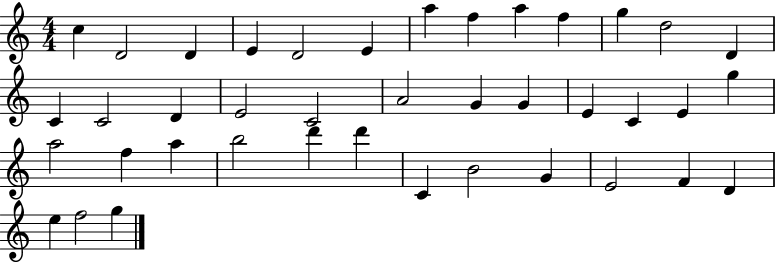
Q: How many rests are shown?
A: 0